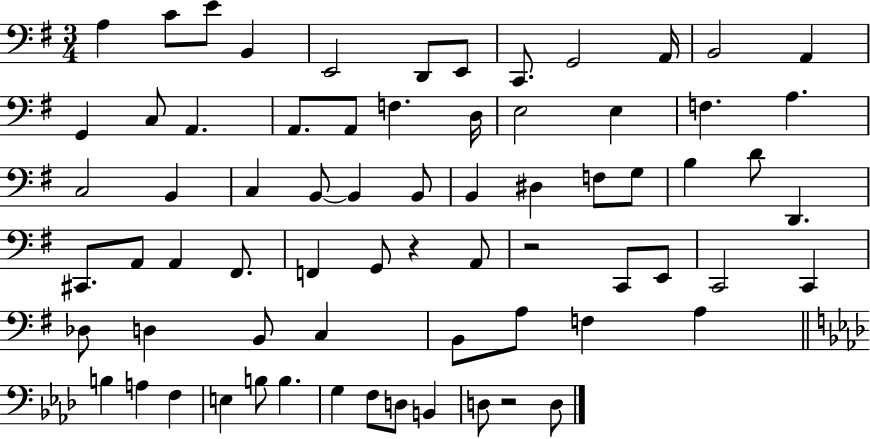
X:1
T:
M:3/4
L:1/8
K:G clef=bass
A,2 C E B,,2 | E,,4 D,, E,, | C,,3/2 G,,4 A,,/2 | B,,4 A,,2 |
G,,2 C, A,,3 | A,,3/2 A,, =F,3 D,/2 | E,4 E,2 | =F,3 A,3 |
C,4 B,,2 | C,2 B,,- B,,2 B,, | B,,2 ^D,2 =F, G, | B,2 D D,,3 |
^C,,3/2 A,, A,,2 F,,3/2 | =F,,2 G,, z2 A,, | z4 C,, E,, | C,,4 C,,2 |
_D, =D,2 B,, C,2 | B,, A, =F,2 A,2 ||
K:Fm clef=bass
=B,2 =A,2 F,2 | =E,2 =B, =B,3 | G,2 F, =D, =B,,2 | =D, z4 =D, |]